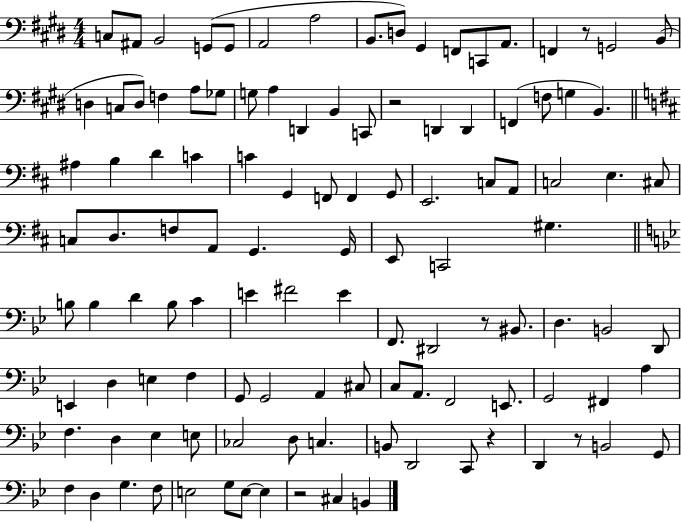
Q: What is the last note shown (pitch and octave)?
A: B2